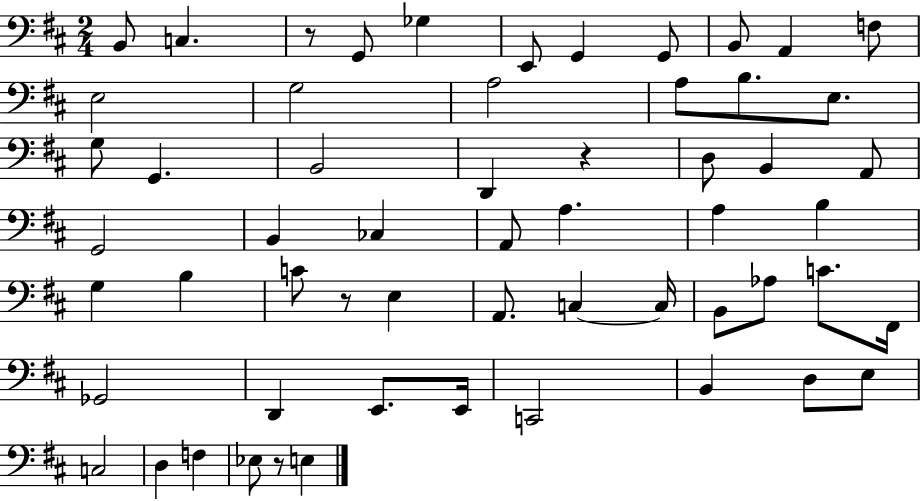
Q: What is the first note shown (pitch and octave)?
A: B2